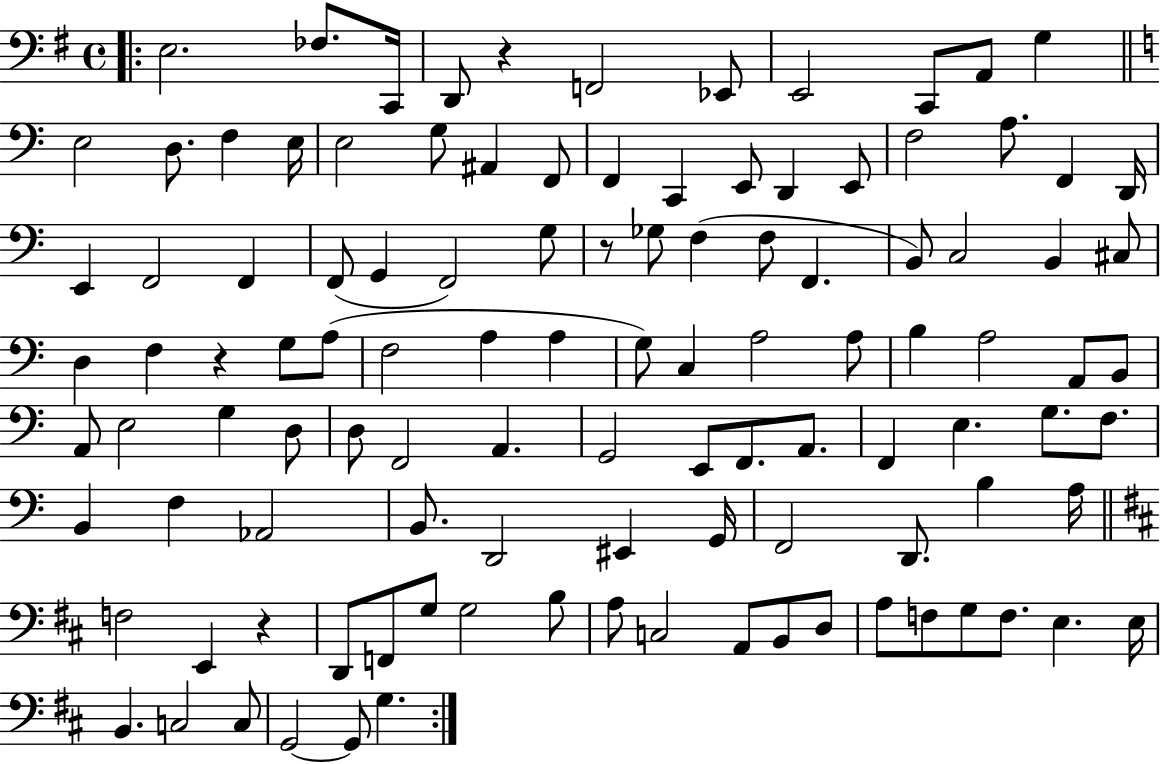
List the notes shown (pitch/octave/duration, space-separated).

E3/h. Fb3/e. C2/s D2/e R/q F2/h Eb2/e E2/h C2/e A2/e G3/q E3/h D3/e. F3/q E3/s E3/h G3/e A#2/q F2/e F2/q C2/q E2/e D2/q E2/e F3/h A3/e. F2/q D2/s E2/q F2/h F2/q F2/e G2/q F2/h G3/e R/e Gb3/e F3/q F3/e F2/q. B2/e C3/h B2/q C#3/e D3/q F3/q R/q G3/e A3/e F3/h A3/q A3/q G3/e C3/q A3/h A3/e B3/q A3/h A2/e B2/e A2/e E3/h G3/q D3/e D3/e F2/h A2/q. G2/h E2/e F2/e. A2/e. F2/q E3/q. G3/e. F3/e. B2/q F3/q Ab2/h B2/e. D2/h E#2/q G2/s F2/h D2/e. B3/q A3/s F3/h E2/q R/q D2/e F2/e G3/e G3/h B3/e A3/e C3/h A2/e B2/e D3/e A3/e F3/e G3/e F3/e. E3/q. E3/s B2/q. C3/h C3/e G2/h G2/e G3/q.